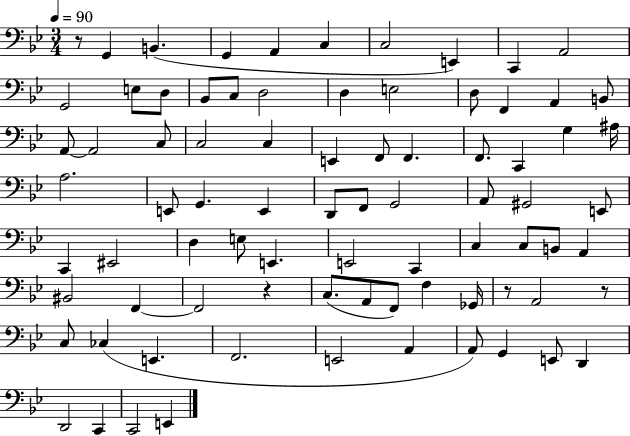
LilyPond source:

{
  \clef bass
  \numericTimeSignature
  \time 3/4
  \key bes \major
  \tempo 4 = 90
  r8 g,4 b,4.( | g,4 a,4 c4 | c2 e,4) | c,4 a,2 | \break g,2 e8 d8 | bes,8 c8 d2 | d4 e2 | d8 f,4 a,4 b,8 | \break a,8~ a,2 c8 | c2 c4 | e,4 f,8 f,4. | f,8. c,4 g4 ais16 | \break a2. | e,8 g,4. e,4 | d,8 f,8 g,2 | a,8 gis,2 e,8 | \break c,4 eis,2 | d4 e8 e,4. | e,2 c,4 | c4 c8 b,8 a,4 | \break bis,2 f,4~ | f,2 r4 | c8.( a,8 f,8) f4 ges,16 | r8 a,2 r8 | \break c8 ces4( e,4. | f,2. | e,2 a,4 | a,8) g,4 e,8 d,4 | \break d,2 c,4 | c,2 e,4 | \bar "|."
}